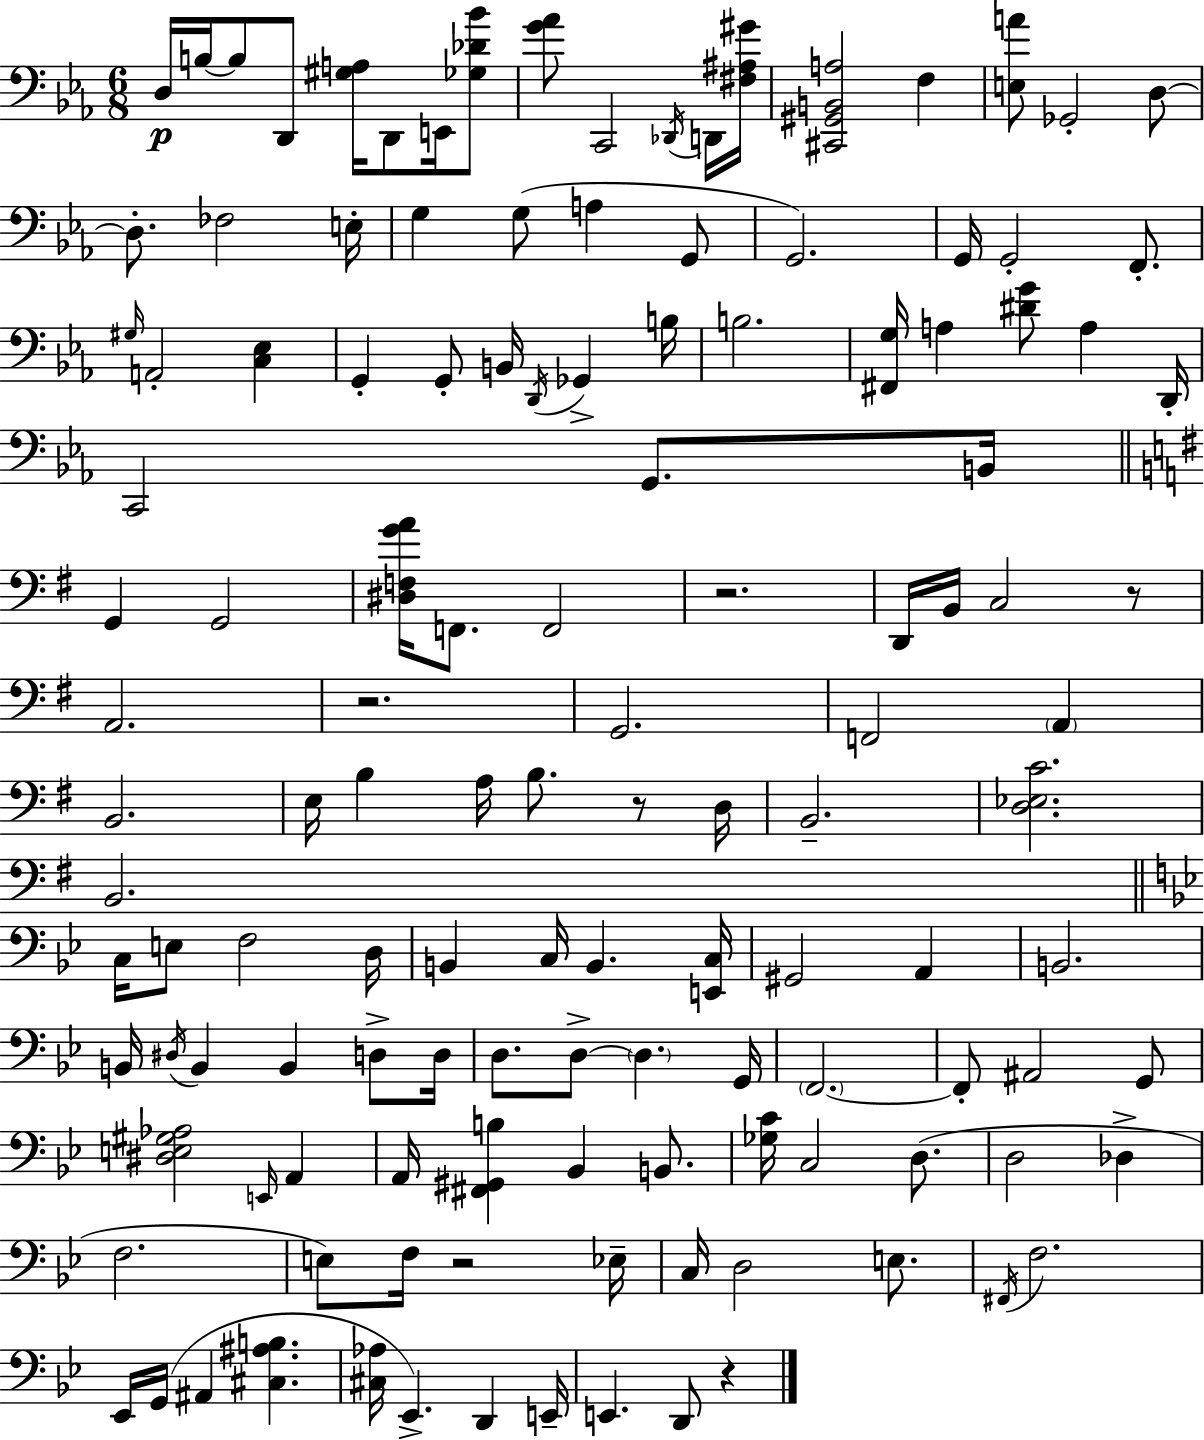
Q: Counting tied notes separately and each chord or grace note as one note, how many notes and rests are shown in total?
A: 130